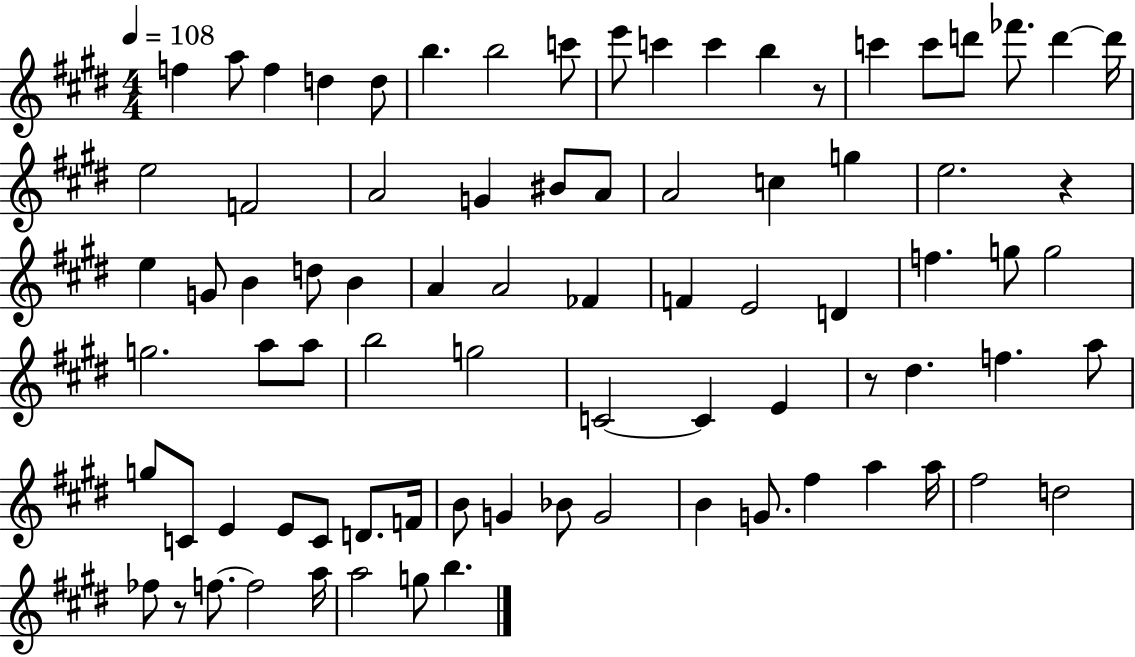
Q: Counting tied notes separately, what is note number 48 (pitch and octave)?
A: C4